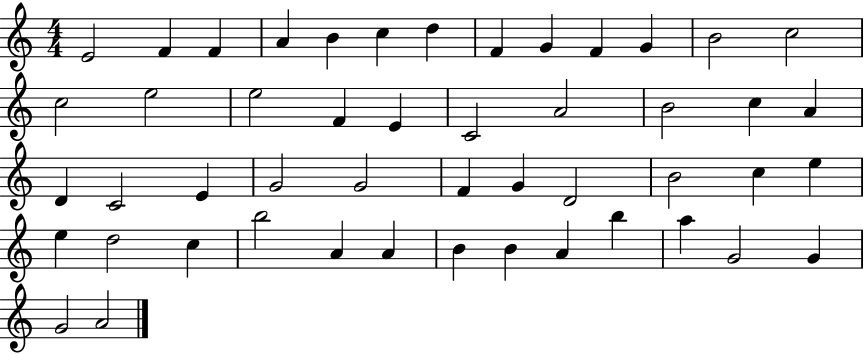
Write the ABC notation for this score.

X:1
T:
M:4/4
L:1/8
K:C
E4 F2 F2 | A2 B2 c2 d2 | F2 G2 F2 G2 | B4 c4 |
c4 e4 | e4 F2 E2 | C4 A4 | B4 c2 A2 |
D2 C4 E2 | G4 G4 | F2 G2 D4 | B4 c2 e2 |
e2 d4 c2 | b4 A2 A2 | B2 B2 A2 b2 | a2 G4 G2 |
G4 A4 |]